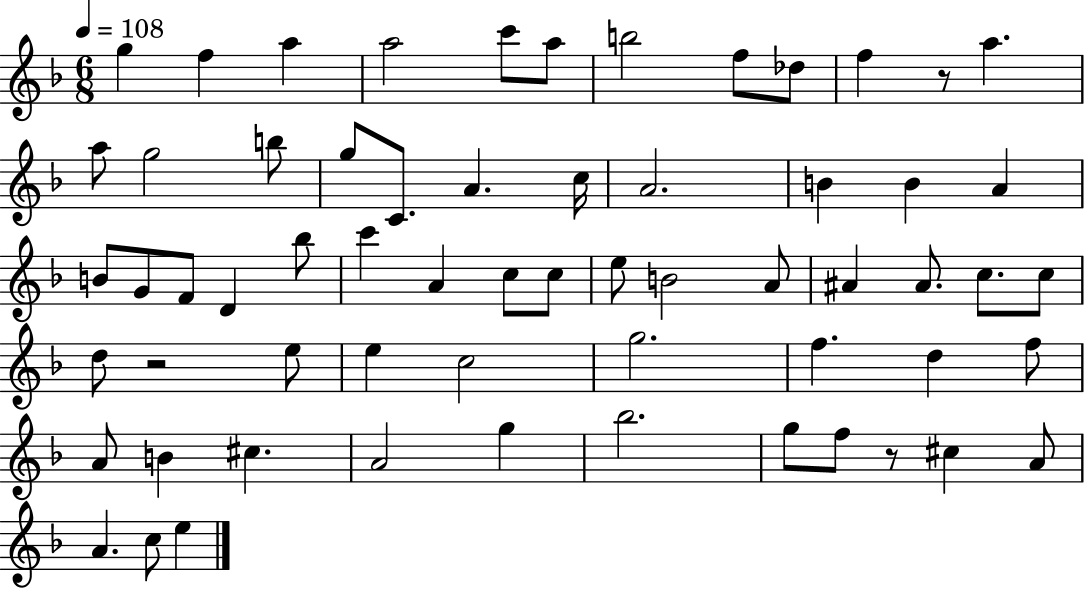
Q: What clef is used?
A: treble